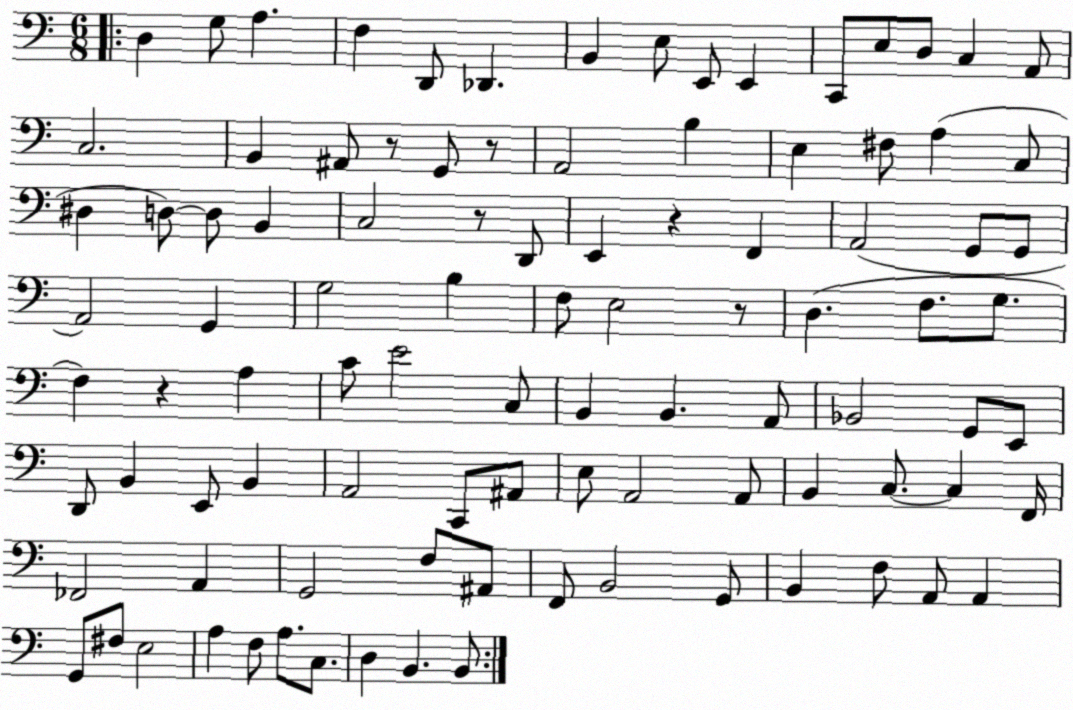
X:1
T:
M:6/8
L:1/8
K:C clef=bass
|: D,2 G, A,3 | F,2 D,, _D,,3 | B,,2 E, E,, E,,2 | C,, E, D, C,2 A,, |
C,6 | B,,2 ^A,, z G,, z | A,,4 B,2 | E,2 ^F, (A,2 C, |
^D,2 =D,-) =D, B,,2 | C,4 z D,, | E,,2 z2 F,,2 | (A,,4 G,, G,, |
A,,4) G,,2 | G,4 B,2 | F, E,4 z | (D,3 F,3/2 G,3/2 |
F,2) z2 A,2 | C E4 C, | B,,2 B,,3 A,, | _B,,4 G,, E,, |
D,, B,,2 E,, B,,2 | A,,4 C,, ^A,, | E, A,,4 A,, | B,,2 C,3/2- C,2 F,,/2 |
_F,,4 A,,2 | G,,4 F, ^A,, | F,, B,,4 G,, | B,,2 F, A,, A,,2 |
G,, ^F, E,4 | A,2 F, A,3/2 C,3/2 | D,2 B,,3 B,, :|